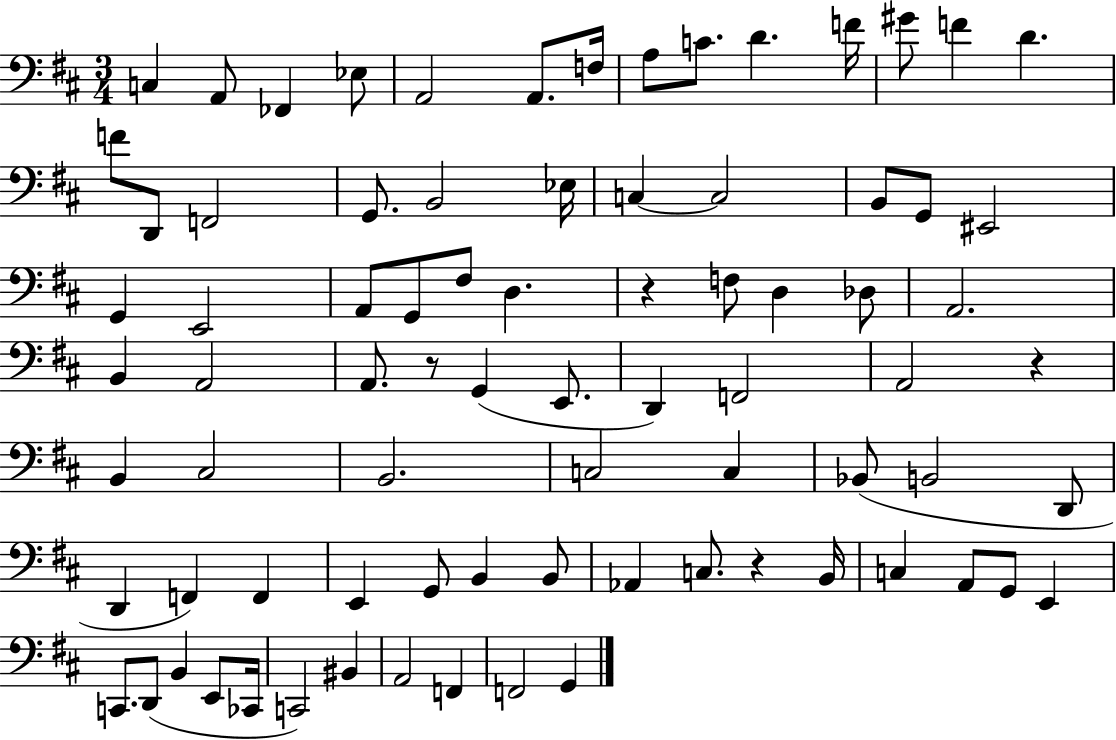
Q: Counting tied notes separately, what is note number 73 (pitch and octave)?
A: A2